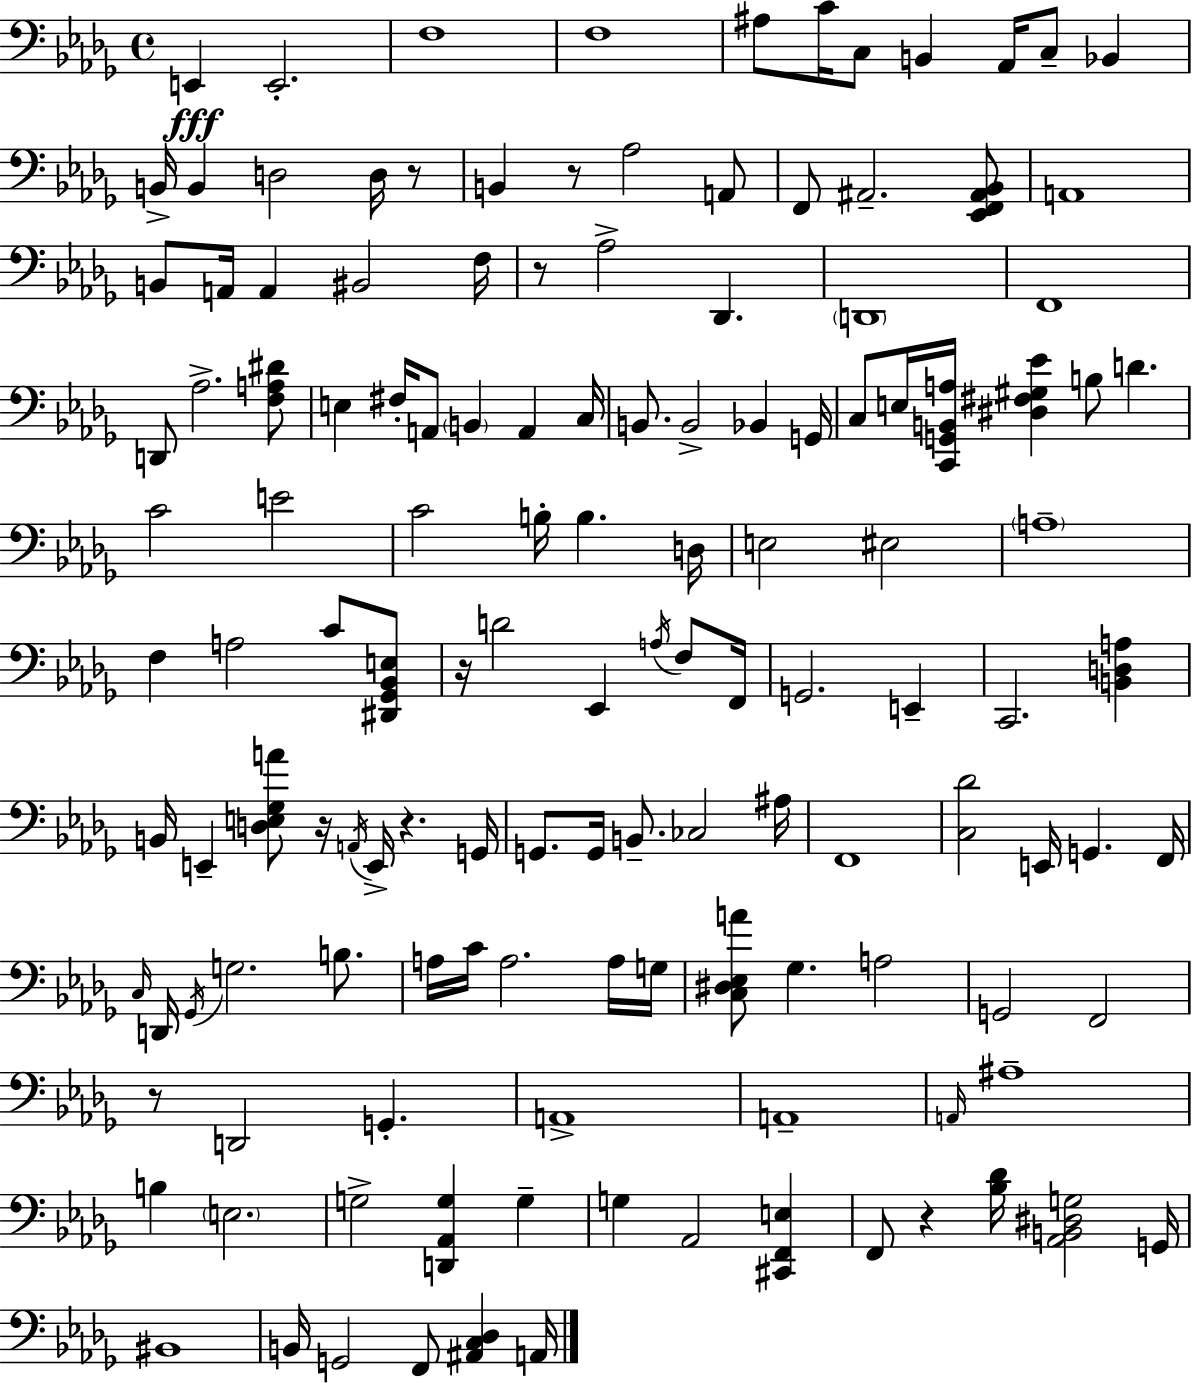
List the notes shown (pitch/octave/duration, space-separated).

E2/q E2/h. F3/w F3/w A#3/e C4/s C3/e B2/q Ab2/s C3/e Bb2/q B2/s B2/q D3/h D3/s R/e B2/q R/e Ab3/h A2/e F2/e A#2/h. [Eb2,F2,A#2,Bb2]/e A2/w B2/e A2/s A2/q B#2/h F3/s R/e Ab3/h Db2/q. D2/w F2/w D2/e Ab3/h. [F3,A3,D#4]/e E3/q F#3/s A2/e B2/q A2/q C3/s B2/e. B2/h Bb2/q G2/s C3/e E3/s [C2,G2,B2,A3]/s [D#3,F#3,G#3,Eb4]/q B3/e D4/q. C4/h E4/h C4/h B3/s B3/q. D3/s E3/h E#3/h A3/w F3/q A3/h C4/e [D#2,Gb2,Bb2,E3]/e R/s D4/h Eb2/q {A3/s} F3/e F2/s G2/h. E2/q C2/h. [B2,D3,A3]/q B2/s E2/q [D3,E3,Gb3,A4]/e R/s {A2/s} E2/s R/q. G2/s G2/e. G2/s B2/e. Cb3/h A#3/s F2/w [C3,Db4]/h E2/s G2/q. F2/s {C3/s} D2/s {Gb2/s} G3/h. B3/e. A3/s C4/s A3/h. A3/s G3/s [C3,D#3,Eb3,A4]/e Gb3/q. A3/h G2/h F2/h R/e D2/h G2/q. A2/w A2/w {A2/s} A#3/w B3/q E3/h. G3/h [D2,Ab2,G3]/q G3/q G3/q Ab2/h [C#2,F2,E3]/q F2/e R/q [Bb3,Db4]/s [Ab2,B2,D#3,G3]/h G2/s B#2/w B2/s G2/h F2/e [A#2,C3,Db3]/q A2/s